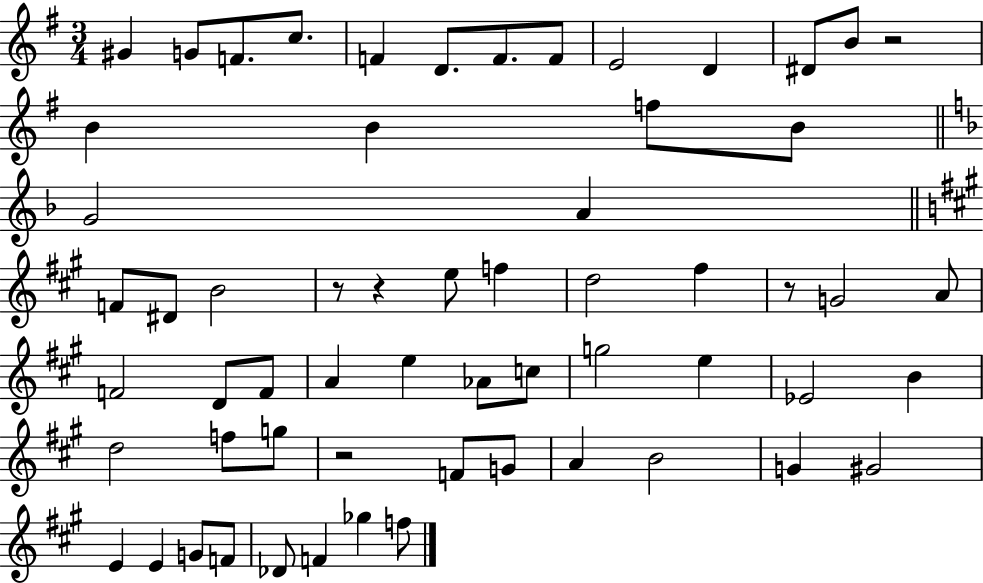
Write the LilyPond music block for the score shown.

{
  \clef treble
  \numericTimeSignature
  \time 3/4
  \key g \major
  gis'4 g'8 f'8. c''8. | f'4 d'8. f'8. f'8 | e'2 d'4 | dis'8 b'8 r2 | \break b'4 b'4 f''8 b'8 | \bar "||" \break \key d \minor g'2 a'4 | \bar "||" \break \key a \major f'8 dis'8 b'2 | r8 r4 e''8 f''4 | d''2 fis''4 | r8 g'2 a'8 | \break f'2 d'8 f'8 | a'4 e''4 aes'8 c''8 | g''2 e''4 | ees'2 b'4 | \break d''2 f''8 g''8 | r2 f'8 g'8 | a'4 b'2 | g'4 gis'2 | \break e'4 e'4 g'8 f'8 | des'8 f'4 ges''4 f''8 | \bar "|."
}